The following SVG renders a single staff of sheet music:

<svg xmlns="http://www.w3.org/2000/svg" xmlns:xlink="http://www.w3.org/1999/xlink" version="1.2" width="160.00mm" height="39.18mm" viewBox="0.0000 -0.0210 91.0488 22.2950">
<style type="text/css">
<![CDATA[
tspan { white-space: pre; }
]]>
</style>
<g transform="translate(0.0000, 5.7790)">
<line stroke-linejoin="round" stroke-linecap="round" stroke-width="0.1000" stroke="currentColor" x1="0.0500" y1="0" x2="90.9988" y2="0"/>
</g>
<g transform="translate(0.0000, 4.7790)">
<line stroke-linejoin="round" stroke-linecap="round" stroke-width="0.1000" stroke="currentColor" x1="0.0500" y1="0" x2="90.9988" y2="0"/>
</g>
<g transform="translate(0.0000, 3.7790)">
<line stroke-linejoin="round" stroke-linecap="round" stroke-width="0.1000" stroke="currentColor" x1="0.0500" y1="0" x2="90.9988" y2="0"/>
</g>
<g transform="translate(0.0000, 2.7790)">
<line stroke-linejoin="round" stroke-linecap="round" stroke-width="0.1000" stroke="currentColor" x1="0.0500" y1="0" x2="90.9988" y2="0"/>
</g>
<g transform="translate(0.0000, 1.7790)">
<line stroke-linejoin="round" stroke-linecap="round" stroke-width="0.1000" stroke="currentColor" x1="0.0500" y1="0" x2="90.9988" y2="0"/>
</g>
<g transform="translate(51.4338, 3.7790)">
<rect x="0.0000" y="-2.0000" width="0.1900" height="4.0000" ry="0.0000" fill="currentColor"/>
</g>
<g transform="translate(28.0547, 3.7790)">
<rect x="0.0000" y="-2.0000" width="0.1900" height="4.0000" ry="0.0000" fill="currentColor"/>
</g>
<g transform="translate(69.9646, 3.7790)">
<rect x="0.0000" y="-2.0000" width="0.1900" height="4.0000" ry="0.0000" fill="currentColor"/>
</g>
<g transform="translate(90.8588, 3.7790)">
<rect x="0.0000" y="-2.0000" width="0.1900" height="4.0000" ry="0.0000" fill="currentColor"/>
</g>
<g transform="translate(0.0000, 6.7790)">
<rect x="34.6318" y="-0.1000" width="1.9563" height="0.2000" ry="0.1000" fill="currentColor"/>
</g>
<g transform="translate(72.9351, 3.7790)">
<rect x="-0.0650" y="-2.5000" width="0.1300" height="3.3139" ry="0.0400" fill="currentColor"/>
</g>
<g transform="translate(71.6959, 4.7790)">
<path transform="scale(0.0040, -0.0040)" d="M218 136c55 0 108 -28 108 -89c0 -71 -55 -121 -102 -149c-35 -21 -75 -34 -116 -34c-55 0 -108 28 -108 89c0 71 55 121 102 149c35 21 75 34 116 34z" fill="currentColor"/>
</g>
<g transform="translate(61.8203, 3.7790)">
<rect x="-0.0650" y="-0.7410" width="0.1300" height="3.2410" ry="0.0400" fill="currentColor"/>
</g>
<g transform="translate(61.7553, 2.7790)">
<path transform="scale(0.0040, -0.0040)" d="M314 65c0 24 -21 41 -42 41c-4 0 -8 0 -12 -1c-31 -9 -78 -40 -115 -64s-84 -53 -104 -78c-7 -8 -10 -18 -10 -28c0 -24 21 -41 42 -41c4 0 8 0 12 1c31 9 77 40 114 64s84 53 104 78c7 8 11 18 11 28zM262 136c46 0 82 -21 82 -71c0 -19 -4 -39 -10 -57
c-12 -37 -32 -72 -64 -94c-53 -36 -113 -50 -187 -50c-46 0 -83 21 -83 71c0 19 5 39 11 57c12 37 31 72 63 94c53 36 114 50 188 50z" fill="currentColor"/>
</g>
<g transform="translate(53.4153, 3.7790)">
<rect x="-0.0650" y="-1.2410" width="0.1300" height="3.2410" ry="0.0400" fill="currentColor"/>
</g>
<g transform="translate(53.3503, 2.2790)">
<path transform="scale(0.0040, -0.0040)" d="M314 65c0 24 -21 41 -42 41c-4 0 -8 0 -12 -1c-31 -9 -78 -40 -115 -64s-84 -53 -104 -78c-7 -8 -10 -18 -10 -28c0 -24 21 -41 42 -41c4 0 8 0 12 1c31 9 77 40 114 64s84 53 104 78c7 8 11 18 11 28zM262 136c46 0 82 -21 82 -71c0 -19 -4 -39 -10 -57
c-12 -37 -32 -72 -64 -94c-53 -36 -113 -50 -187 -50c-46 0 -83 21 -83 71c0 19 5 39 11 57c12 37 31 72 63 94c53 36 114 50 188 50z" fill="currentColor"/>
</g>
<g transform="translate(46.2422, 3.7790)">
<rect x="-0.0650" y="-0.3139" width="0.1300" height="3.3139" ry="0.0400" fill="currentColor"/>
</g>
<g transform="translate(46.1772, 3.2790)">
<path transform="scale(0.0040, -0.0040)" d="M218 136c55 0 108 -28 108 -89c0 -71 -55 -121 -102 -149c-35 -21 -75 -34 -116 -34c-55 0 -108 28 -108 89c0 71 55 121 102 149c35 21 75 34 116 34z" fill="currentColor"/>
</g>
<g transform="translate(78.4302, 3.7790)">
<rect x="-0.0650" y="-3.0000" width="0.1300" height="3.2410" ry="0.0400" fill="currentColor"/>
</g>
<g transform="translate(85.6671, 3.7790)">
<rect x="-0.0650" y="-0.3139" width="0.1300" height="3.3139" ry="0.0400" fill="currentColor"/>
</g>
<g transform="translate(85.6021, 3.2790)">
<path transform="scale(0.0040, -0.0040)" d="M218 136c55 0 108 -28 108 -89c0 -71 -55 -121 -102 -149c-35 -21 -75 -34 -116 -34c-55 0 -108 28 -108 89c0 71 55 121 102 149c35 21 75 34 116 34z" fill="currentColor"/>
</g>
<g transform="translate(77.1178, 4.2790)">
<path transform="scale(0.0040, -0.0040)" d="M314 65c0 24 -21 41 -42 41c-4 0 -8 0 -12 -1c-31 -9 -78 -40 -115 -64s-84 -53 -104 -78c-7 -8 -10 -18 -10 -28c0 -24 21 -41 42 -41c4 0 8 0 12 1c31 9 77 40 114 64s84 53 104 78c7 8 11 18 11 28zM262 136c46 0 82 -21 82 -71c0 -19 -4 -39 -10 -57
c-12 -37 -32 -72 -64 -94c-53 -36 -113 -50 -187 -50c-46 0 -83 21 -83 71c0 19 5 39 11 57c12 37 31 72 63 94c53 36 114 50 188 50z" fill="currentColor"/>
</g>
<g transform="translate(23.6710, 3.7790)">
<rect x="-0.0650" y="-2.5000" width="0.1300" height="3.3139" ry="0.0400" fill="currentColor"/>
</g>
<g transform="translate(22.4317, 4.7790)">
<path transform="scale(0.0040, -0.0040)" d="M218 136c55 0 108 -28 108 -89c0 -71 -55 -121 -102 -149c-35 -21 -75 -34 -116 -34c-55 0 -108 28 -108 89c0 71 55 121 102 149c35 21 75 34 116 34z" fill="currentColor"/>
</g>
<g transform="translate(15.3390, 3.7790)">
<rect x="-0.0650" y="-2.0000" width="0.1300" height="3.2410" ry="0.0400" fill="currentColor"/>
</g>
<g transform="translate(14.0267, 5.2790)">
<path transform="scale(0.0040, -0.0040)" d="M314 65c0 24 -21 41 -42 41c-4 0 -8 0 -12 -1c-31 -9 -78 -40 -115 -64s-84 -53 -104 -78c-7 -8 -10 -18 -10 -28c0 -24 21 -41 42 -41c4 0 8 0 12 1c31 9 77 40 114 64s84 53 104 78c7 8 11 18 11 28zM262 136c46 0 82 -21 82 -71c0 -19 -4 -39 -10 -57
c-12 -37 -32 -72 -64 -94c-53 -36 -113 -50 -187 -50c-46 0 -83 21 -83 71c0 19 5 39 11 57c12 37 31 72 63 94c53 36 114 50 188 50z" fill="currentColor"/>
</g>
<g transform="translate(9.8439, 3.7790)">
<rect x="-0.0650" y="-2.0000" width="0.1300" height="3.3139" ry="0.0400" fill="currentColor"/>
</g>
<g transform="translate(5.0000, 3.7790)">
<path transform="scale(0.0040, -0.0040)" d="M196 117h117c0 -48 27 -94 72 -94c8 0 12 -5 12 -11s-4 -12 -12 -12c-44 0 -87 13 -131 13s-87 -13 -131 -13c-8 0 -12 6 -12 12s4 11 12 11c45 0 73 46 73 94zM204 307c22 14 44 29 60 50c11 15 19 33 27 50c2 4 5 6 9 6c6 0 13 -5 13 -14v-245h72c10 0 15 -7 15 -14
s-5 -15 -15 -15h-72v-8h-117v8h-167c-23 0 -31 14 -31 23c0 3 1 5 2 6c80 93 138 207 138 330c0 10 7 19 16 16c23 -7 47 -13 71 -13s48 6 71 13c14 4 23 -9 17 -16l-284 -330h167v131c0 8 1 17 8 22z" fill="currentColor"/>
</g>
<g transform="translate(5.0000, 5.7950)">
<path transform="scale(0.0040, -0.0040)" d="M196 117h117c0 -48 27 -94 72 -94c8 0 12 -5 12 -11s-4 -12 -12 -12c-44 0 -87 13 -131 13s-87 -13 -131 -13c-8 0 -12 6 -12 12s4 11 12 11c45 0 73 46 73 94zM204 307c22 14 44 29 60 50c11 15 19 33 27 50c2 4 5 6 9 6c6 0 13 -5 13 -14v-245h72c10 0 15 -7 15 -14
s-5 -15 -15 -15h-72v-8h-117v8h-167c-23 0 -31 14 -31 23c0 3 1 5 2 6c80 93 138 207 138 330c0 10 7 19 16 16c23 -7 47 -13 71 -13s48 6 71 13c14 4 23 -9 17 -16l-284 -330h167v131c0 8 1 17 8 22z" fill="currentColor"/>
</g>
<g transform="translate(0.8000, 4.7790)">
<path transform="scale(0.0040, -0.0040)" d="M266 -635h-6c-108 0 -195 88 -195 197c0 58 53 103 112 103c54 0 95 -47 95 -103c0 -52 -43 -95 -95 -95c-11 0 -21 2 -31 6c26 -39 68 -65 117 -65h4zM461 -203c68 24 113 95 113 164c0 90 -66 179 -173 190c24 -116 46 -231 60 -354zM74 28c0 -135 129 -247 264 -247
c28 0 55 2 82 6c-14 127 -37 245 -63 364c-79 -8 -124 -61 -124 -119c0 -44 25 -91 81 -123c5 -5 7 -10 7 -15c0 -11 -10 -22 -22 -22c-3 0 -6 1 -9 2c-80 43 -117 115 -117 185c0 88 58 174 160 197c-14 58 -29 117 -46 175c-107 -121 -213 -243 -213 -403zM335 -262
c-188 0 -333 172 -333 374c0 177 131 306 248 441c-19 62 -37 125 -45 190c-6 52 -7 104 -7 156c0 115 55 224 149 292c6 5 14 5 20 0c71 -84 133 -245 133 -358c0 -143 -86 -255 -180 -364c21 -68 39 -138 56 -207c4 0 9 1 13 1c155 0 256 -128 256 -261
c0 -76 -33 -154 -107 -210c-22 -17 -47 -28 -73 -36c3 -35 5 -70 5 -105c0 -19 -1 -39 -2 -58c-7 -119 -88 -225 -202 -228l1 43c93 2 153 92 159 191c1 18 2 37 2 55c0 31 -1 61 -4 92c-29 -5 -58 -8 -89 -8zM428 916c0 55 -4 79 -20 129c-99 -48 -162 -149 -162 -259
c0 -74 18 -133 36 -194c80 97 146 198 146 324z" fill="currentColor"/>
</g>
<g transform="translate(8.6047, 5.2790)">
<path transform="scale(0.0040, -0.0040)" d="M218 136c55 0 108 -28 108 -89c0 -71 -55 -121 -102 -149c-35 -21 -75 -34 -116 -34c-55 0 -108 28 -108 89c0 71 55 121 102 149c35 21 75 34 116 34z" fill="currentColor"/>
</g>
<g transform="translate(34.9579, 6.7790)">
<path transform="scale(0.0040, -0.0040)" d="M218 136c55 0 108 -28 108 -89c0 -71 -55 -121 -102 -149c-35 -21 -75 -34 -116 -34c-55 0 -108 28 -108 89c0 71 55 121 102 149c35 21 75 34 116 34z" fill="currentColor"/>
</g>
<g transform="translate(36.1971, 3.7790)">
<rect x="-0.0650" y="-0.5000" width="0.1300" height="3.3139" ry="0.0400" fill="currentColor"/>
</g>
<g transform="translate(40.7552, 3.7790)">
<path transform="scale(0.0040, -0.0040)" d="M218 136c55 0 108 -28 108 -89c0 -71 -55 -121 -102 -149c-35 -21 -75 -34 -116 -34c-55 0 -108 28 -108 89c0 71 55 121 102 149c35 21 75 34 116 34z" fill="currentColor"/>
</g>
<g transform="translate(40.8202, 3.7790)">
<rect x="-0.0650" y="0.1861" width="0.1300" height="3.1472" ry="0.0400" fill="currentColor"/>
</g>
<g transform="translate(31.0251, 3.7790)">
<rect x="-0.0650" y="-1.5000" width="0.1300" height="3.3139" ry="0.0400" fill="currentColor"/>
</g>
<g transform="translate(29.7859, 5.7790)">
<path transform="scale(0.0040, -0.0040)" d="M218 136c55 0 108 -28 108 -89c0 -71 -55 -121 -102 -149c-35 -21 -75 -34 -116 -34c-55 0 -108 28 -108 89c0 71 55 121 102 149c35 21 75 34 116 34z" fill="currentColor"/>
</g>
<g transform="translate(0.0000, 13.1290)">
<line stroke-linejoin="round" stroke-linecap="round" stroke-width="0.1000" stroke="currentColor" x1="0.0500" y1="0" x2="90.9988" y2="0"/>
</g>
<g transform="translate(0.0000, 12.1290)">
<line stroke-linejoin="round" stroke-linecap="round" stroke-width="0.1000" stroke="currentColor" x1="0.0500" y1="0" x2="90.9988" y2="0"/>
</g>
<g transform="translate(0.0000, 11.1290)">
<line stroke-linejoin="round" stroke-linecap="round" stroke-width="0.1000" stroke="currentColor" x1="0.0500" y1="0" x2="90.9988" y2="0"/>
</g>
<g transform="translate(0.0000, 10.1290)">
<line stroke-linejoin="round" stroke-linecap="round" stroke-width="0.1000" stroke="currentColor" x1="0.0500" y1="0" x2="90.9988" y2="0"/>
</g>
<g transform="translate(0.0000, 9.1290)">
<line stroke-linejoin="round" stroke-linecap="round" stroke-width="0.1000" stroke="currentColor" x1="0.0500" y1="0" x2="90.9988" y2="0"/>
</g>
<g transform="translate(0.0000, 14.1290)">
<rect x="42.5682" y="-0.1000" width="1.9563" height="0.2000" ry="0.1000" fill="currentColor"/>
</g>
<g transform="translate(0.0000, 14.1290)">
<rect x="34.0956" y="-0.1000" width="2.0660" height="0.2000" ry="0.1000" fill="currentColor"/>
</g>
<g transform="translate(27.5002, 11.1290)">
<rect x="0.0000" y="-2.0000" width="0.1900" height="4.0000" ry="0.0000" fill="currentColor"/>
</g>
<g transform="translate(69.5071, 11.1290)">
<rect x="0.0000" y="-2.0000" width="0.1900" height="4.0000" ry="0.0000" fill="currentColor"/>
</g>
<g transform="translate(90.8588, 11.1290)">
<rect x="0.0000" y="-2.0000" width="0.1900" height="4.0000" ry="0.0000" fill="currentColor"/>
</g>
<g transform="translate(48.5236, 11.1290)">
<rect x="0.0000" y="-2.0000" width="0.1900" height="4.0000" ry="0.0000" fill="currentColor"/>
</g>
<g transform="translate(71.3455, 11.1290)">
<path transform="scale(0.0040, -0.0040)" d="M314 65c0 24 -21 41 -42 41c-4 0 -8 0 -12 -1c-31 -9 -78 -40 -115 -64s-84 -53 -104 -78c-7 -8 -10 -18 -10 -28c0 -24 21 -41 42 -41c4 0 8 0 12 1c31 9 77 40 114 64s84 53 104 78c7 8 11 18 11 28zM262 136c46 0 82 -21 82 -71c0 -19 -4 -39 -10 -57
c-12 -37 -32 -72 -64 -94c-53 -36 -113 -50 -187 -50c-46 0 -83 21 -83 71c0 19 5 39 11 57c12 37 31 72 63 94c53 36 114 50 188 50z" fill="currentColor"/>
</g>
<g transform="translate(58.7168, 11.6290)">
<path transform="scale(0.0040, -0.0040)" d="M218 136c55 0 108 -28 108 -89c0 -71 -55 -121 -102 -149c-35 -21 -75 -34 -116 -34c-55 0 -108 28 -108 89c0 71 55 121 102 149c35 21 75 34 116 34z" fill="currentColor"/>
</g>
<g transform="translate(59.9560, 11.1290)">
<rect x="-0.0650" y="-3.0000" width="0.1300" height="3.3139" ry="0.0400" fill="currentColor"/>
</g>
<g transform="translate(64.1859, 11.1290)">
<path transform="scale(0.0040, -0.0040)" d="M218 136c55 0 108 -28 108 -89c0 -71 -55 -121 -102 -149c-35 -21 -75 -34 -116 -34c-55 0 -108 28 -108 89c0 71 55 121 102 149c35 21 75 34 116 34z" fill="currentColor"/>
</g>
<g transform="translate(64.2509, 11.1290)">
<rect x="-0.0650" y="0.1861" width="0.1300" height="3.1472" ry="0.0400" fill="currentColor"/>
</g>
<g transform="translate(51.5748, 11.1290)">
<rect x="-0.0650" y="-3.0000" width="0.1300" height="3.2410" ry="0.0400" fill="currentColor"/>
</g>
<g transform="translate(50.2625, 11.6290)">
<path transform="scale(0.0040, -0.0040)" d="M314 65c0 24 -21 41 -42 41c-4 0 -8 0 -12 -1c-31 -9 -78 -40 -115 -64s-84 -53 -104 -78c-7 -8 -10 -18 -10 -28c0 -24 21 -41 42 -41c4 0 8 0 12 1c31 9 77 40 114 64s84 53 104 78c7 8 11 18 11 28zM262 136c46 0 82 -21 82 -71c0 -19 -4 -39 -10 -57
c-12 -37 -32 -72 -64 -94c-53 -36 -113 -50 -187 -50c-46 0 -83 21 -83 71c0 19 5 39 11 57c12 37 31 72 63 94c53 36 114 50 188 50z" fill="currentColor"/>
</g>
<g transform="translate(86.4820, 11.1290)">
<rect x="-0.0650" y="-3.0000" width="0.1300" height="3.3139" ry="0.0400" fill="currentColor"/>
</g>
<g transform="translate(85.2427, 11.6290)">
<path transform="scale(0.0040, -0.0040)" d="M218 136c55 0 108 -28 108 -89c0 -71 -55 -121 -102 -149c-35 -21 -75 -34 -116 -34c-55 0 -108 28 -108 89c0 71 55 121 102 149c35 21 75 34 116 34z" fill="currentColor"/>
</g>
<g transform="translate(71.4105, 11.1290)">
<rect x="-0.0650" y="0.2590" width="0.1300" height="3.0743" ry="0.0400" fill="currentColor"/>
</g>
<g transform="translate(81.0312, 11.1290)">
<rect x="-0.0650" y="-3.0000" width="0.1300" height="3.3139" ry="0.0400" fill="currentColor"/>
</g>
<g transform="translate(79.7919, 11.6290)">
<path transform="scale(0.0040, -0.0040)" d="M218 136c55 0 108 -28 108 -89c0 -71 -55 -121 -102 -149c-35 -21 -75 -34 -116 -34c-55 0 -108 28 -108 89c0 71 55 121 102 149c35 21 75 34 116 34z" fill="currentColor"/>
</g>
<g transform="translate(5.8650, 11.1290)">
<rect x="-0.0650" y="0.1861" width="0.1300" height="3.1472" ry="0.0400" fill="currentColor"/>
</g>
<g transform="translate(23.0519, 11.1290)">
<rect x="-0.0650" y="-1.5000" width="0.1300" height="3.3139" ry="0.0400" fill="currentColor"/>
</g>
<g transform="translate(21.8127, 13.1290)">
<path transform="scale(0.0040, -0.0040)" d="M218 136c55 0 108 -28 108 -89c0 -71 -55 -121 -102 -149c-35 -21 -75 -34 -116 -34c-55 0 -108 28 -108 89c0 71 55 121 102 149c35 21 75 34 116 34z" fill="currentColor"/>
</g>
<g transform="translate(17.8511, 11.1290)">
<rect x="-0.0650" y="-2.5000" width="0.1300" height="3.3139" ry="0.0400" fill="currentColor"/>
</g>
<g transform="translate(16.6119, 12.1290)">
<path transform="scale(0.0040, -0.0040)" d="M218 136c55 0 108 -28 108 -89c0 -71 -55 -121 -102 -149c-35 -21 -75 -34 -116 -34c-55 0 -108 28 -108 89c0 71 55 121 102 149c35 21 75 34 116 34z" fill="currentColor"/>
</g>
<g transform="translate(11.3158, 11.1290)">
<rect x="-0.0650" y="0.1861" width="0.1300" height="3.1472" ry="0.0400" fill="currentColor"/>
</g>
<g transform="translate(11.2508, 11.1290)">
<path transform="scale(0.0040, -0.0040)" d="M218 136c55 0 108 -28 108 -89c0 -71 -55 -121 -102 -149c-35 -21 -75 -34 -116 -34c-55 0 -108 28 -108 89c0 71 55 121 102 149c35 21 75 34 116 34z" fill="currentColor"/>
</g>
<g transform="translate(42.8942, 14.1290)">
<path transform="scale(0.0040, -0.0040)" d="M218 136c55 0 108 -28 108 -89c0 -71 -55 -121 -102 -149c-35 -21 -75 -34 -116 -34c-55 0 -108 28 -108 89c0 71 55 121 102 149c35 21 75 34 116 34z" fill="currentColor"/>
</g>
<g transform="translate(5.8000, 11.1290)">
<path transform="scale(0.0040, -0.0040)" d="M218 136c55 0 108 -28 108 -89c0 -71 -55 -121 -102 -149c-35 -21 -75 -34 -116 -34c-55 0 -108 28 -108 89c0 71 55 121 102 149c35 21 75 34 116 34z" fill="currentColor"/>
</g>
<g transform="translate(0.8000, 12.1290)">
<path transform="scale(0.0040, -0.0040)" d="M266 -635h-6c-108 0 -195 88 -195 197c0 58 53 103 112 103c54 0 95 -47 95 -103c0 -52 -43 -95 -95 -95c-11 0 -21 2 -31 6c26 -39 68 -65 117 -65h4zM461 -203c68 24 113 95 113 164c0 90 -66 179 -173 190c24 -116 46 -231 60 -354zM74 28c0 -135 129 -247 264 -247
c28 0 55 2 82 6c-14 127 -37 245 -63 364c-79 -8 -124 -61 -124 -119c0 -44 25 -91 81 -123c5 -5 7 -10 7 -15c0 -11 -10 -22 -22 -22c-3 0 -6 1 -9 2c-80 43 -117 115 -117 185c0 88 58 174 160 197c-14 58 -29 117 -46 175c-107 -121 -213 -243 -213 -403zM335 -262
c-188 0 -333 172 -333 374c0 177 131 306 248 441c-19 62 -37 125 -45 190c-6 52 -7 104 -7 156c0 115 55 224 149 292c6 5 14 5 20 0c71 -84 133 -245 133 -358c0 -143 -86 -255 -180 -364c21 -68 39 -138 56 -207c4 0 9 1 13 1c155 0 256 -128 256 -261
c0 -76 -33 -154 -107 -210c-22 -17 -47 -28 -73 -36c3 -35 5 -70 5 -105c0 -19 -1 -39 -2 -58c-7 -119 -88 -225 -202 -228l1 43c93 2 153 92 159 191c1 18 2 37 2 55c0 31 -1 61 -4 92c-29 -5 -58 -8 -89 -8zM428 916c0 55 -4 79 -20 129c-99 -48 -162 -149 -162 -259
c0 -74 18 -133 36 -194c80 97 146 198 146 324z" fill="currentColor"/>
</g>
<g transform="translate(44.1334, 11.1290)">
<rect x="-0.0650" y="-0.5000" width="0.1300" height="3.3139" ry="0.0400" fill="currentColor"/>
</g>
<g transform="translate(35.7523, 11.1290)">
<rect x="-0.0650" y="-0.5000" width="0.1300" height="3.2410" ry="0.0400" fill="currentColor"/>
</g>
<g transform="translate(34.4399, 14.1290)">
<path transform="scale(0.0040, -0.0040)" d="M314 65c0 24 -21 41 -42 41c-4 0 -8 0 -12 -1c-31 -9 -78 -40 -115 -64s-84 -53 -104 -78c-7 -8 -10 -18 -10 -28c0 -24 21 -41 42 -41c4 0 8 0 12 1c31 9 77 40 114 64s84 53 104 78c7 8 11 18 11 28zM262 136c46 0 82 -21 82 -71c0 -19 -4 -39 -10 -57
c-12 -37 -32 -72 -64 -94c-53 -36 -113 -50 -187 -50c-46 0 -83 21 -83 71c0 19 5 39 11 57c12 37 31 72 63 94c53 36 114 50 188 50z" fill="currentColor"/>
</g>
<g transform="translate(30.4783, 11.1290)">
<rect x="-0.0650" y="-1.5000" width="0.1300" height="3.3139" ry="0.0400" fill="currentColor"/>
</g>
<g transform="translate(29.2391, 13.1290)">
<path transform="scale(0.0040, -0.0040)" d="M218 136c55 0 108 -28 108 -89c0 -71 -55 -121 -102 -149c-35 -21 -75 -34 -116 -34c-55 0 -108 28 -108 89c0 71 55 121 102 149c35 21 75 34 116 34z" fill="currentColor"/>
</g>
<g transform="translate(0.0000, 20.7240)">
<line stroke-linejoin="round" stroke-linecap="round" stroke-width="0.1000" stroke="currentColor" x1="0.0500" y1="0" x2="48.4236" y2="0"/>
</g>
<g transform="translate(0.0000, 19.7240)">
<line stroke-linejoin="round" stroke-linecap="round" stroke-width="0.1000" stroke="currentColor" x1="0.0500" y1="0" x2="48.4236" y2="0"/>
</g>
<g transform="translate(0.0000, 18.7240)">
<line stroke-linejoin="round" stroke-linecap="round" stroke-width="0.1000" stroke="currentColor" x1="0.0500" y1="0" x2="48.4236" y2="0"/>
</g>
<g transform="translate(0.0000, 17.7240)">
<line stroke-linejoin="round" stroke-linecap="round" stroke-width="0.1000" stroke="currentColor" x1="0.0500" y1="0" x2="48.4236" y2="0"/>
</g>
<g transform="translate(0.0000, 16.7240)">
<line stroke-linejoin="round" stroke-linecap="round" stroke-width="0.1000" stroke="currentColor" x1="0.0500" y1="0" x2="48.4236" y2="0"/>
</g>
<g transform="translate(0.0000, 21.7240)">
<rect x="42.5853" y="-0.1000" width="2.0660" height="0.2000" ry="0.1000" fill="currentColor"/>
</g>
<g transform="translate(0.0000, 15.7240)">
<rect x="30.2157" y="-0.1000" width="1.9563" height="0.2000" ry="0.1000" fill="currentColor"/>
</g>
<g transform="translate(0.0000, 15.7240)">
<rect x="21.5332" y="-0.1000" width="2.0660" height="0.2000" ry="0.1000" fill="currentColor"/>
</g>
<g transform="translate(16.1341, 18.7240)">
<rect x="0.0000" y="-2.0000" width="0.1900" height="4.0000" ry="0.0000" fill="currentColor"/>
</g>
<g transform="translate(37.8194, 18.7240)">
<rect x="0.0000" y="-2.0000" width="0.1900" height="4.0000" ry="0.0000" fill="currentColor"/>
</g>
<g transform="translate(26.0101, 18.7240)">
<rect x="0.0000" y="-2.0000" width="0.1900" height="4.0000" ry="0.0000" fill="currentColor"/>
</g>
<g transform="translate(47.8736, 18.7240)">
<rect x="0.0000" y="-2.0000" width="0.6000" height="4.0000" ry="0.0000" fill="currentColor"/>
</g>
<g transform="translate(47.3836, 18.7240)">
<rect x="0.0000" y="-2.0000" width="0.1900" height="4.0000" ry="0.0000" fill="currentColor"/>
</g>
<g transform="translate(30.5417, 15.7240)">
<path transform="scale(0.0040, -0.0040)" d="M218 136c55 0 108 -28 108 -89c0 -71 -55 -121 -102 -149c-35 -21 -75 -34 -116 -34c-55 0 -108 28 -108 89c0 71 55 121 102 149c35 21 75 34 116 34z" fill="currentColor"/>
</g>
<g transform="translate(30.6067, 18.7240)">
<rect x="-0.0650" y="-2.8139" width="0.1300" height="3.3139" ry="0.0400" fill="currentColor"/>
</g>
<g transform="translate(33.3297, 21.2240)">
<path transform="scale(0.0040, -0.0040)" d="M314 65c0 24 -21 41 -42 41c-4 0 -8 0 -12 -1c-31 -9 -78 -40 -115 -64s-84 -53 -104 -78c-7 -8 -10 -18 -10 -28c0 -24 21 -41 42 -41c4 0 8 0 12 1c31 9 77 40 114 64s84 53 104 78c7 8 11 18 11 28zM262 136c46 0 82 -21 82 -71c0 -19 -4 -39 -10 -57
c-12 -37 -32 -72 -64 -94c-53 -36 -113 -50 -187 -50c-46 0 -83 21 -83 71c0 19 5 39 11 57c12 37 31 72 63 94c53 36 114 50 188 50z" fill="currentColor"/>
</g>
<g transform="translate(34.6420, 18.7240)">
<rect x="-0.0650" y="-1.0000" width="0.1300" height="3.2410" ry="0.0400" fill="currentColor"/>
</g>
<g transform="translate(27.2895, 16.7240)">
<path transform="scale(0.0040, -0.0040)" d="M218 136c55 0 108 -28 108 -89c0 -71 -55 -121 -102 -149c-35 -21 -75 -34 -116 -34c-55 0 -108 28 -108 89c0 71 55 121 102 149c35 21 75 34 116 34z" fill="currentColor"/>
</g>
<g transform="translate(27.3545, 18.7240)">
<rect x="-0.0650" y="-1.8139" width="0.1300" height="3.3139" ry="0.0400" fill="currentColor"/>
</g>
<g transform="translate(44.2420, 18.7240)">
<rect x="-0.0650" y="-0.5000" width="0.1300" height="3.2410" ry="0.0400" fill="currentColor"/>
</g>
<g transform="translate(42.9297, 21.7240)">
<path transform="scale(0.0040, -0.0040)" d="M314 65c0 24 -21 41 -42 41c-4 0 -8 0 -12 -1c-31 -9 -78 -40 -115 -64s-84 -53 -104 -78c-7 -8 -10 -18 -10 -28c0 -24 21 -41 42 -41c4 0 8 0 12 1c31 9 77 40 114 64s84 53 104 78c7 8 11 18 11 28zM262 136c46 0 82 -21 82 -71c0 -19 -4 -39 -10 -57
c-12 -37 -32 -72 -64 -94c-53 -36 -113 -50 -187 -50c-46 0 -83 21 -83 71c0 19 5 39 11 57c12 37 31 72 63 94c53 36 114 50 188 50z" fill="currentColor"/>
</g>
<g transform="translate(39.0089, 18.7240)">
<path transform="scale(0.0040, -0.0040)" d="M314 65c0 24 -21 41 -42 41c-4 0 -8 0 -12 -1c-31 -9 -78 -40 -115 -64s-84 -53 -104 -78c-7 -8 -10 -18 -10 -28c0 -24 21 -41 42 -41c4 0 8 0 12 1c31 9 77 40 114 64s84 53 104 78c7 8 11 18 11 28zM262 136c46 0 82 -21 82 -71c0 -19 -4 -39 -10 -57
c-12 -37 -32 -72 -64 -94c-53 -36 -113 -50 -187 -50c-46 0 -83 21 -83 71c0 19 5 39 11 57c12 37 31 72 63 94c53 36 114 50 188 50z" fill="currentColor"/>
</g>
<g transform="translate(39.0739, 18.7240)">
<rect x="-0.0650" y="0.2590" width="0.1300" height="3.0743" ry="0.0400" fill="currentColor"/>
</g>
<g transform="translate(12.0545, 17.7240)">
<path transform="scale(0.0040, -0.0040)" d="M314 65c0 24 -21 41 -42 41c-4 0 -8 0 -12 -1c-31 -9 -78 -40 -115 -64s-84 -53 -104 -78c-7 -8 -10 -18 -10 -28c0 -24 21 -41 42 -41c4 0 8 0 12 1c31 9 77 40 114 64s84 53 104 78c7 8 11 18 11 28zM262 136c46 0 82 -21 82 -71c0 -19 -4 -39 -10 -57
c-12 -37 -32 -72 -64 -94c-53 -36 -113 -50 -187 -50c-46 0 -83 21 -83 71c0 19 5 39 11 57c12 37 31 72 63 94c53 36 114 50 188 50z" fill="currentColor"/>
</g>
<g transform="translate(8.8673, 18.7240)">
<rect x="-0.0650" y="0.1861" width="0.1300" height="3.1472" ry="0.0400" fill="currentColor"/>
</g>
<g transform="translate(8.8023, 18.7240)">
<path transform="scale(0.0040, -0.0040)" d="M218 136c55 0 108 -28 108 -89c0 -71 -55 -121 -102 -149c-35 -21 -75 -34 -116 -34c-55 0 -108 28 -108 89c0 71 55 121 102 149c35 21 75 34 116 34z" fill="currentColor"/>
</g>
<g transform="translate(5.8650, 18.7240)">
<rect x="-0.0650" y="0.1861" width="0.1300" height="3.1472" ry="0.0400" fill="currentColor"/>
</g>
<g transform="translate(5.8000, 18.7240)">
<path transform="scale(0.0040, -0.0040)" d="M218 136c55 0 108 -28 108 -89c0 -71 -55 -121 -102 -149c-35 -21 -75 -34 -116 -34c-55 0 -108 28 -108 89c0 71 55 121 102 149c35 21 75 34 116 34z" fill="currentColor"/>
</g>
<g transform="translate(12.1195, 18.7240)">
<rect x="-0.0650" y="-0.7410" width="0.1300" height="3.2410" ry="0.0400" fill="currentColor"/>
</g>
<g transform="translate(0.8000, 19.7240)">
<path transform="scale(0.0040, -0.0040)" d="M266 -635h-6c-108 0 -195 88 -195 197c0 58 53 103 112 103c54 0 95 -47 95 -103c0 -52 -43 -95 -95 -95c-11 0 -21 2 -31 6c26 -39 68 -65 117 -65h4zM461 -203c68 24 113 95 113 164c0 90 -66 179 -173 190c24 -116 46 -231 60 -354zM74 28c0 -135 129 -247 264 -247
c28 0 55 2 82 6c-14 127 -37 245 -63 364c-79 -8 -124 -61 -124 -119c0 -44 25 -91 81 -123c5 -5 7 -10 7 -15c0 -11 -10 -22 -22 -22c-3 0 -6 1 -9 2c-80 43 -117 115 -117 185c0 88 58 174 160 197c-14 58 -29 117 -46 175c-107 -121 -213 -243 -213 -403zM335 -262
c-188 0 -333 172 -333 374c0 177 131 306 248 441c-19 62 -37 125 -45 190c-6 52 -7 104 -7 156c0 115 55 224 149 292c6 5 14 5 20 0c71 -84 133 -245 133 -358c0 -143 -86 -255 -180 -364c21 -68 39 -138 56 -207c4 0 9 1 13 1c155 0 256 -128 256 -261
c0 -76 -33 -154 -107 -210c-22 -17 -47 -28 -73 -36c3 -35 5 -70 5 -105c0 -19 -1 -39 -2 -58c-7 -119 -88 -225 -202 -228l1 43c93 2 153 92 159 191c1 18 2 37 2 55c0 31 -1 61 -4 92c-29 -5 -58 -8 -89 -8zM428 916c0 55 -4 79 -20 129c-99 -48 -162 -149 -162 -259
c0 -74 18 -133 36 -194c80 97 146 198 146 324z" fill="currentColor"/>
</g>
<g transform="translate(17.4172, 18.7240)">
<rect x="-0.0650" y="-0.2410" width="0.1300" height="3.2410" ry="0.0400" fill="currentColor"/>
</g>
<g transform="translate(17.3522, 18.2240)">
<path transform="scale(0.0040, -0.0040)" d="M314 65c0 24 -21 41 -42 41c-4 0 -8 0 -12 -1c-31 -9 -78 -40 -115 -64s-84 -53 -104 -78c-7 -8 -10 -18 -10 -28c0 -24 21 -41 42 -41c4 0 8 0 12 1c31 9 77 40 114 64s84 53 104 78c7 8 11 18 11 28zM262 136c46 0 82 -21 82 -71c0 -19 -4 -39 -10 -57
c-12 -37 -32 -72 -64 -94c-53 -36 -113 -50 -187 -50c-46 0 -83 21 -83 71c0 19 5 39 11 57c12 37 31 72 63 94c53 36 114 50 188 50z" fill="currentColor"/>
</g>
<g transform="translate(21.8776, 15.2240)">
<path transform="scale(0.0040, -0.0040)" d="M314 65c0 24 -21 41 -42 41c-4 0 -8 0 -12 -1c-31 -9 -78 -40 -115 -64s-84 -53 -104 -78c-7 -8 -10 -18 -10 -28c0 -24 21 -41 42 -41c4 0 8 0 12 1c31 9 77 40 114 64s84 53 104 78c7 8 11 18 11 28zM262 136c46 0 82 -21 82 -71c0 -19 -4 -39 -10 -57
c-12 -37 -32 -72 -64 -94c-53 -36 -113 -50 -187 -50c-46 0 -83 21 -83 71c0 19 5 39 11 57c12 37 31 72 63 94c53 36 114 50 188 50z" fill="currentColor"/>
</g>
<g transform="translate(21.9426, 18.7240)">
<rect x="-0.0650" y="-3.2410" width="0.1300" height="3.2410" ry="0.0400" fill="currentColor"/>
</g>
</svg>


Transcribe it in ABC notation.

X:1
T:
M:4/4
L:1/8
K:C
F2 F4 G2 | E2 C2 B2 c2 | e4 d4 | G2 A4 c2 |
B2 B2 G2 E2 | E2 C4 C2 | A4 A2 B2 | B4 A2 A2 |
B2 B2 d4 | c4 b4 | f2 a2 D4 | B4 C4 |]